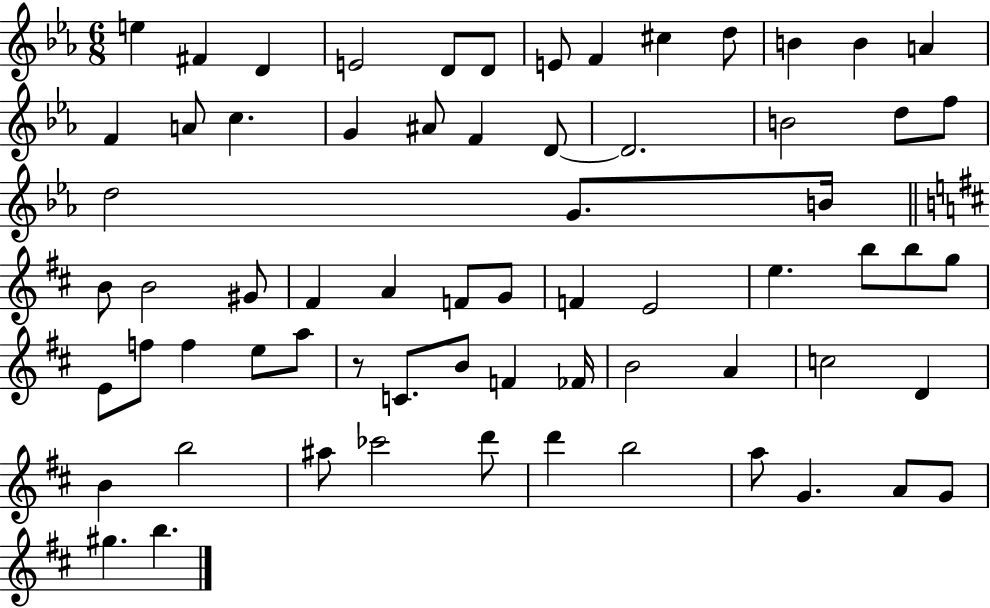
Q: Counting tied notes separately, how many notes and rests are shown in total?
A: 67